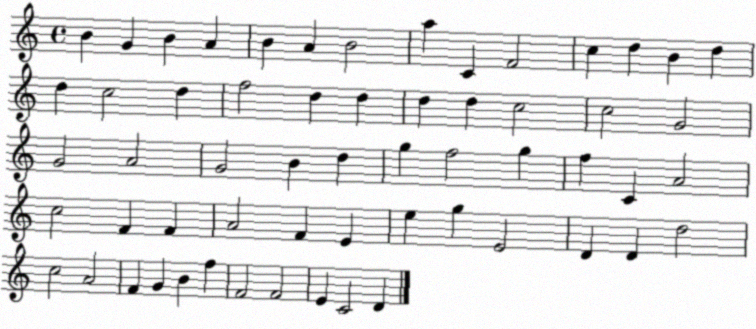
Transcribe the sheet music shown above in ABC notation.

X:1
T:
M:C
L:1/8
K:C
B2 G2 B2 A2 | B2 A2 B4 | a2 C2 F4 | c2 d2 B2 d2 |
d2 c4 d2 | f4 d2 d2 | d2 d2 c4 | c4 G4 |
G4 A4 | G4 B2 d2 | g2 f4 g2 | f2 C2 A4 |
c4 F2 F2 | A4 F2 E2 | e2 g2 E4 | D2 D2 d4 |
c4 A4 | F2 G2 B2 f2 | F4 F4 | E2 C4 D2 |]